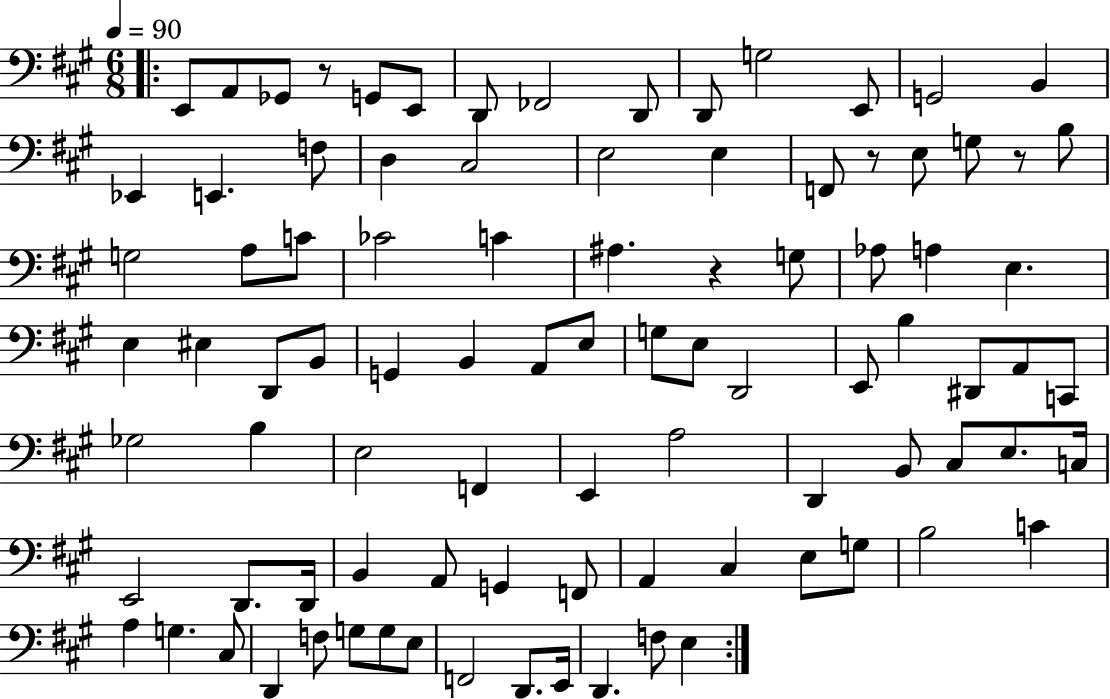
{
  \clef bass
  \numericTimeSignature
  \time 6/8
  \key a \major
  \tempo 4 = 90
  \repeat volta 2 { \bar ".|:" e,8 a,8 ges,8 r8 g,8 e,8 | d,8 fes,2 d,8 | d,8 g2 e,8 | g,2 b,4 | \break ees,4 e,4. f8 | d4 cis2 | e2 e4 | f,8 r8 e8 g8 r8 b8 | \break g2 a8 c'8 | ces'2 c'4 | ais4. r4 g8 | aes8 a4 e4. | \break e4 eis4 d,8 b,8 | g,4 b,4 a,8 e8 | g8 e8 d,2 | e,8 b4 dis,8 a,8 c,8 | \break ges2 b4 | e2 f,4 | e,4 a2 | d,4 b,8 cis8 e8. c16 | \break e,2 d,8. d,16 | b,4 a,8 g,4 f,8 | a,4 cis4 e8 g8 | b2 c'4 | \break a4 g4. cis8 | d,4 f8 g8 g8 e8 | f,2 d,8. e,16 | d,4. f8 e4 | \break }
}